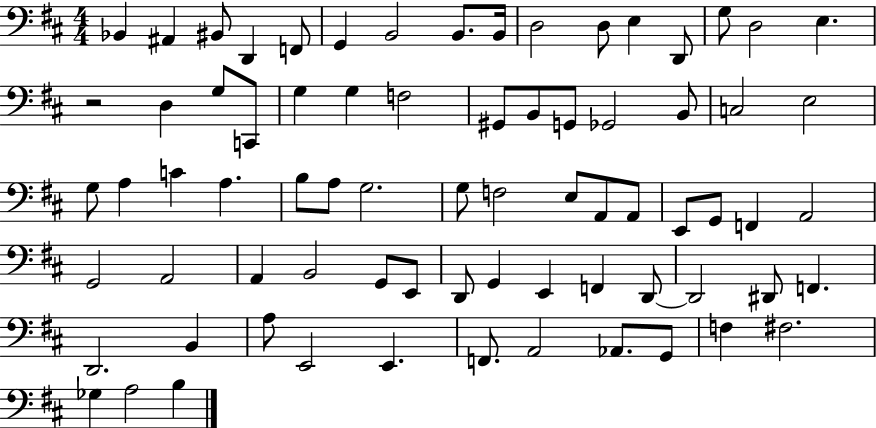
Bb2/q A#2/q B#2/e D2/q F2/e G2/q B2/h B2/e. B2/s D3/h D3/e E3/q D2/e G3/e D3/h E3/q. R/h D3/q G3/e C2/e G3/q G3/q F3/h G#2/e B2/e G2/e Gb2/h B2/e C3/h E3/h G3/e A3/q C4/q A3/q. B3/e A3/e G3/h. G3/e F3/h E3/e A2/e A2/e E2/e G2/e F2/q A2/h G2/h A2/h A2/q B2/h G2/e E2/e D2/e G2/q E2/q F2/q D2/e D2/h D#2/e F2/q. D2/h. B2/q A3/e E2/h E2/q. F2/e. A2/h Ab2/e. G2/e F3/q F#3/h. Gb3/q A3/h B3/q